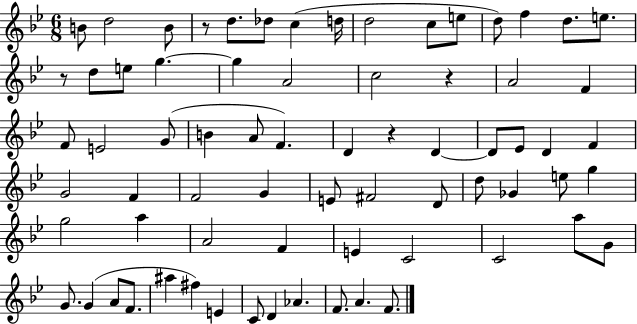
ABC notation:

X:1
T:
M:6/8
L:1/8
K:Bb
=B d4 =B | z d3/2 _d (c2 =d/2 | d4 c =e | d) f2 d3/2 =e3/2 |
z d =e g3- | g2 A4 | c4 z2 | A4 F2 |
F =E4 (G | =B2 A F3) | D2 z2 D2- | D E D2 F2 |
G4 F2 | F4 G2 | =E ^F4 D | d _G2 =e =g2 |
g4 a2 | A4 F2 | =E2 C4 | C4 a G |
G3/2 (G2 A F3/2 | ^a2 ^f2) =E2 | C D2 _A3 | F3/2 A3 F3/2 |]